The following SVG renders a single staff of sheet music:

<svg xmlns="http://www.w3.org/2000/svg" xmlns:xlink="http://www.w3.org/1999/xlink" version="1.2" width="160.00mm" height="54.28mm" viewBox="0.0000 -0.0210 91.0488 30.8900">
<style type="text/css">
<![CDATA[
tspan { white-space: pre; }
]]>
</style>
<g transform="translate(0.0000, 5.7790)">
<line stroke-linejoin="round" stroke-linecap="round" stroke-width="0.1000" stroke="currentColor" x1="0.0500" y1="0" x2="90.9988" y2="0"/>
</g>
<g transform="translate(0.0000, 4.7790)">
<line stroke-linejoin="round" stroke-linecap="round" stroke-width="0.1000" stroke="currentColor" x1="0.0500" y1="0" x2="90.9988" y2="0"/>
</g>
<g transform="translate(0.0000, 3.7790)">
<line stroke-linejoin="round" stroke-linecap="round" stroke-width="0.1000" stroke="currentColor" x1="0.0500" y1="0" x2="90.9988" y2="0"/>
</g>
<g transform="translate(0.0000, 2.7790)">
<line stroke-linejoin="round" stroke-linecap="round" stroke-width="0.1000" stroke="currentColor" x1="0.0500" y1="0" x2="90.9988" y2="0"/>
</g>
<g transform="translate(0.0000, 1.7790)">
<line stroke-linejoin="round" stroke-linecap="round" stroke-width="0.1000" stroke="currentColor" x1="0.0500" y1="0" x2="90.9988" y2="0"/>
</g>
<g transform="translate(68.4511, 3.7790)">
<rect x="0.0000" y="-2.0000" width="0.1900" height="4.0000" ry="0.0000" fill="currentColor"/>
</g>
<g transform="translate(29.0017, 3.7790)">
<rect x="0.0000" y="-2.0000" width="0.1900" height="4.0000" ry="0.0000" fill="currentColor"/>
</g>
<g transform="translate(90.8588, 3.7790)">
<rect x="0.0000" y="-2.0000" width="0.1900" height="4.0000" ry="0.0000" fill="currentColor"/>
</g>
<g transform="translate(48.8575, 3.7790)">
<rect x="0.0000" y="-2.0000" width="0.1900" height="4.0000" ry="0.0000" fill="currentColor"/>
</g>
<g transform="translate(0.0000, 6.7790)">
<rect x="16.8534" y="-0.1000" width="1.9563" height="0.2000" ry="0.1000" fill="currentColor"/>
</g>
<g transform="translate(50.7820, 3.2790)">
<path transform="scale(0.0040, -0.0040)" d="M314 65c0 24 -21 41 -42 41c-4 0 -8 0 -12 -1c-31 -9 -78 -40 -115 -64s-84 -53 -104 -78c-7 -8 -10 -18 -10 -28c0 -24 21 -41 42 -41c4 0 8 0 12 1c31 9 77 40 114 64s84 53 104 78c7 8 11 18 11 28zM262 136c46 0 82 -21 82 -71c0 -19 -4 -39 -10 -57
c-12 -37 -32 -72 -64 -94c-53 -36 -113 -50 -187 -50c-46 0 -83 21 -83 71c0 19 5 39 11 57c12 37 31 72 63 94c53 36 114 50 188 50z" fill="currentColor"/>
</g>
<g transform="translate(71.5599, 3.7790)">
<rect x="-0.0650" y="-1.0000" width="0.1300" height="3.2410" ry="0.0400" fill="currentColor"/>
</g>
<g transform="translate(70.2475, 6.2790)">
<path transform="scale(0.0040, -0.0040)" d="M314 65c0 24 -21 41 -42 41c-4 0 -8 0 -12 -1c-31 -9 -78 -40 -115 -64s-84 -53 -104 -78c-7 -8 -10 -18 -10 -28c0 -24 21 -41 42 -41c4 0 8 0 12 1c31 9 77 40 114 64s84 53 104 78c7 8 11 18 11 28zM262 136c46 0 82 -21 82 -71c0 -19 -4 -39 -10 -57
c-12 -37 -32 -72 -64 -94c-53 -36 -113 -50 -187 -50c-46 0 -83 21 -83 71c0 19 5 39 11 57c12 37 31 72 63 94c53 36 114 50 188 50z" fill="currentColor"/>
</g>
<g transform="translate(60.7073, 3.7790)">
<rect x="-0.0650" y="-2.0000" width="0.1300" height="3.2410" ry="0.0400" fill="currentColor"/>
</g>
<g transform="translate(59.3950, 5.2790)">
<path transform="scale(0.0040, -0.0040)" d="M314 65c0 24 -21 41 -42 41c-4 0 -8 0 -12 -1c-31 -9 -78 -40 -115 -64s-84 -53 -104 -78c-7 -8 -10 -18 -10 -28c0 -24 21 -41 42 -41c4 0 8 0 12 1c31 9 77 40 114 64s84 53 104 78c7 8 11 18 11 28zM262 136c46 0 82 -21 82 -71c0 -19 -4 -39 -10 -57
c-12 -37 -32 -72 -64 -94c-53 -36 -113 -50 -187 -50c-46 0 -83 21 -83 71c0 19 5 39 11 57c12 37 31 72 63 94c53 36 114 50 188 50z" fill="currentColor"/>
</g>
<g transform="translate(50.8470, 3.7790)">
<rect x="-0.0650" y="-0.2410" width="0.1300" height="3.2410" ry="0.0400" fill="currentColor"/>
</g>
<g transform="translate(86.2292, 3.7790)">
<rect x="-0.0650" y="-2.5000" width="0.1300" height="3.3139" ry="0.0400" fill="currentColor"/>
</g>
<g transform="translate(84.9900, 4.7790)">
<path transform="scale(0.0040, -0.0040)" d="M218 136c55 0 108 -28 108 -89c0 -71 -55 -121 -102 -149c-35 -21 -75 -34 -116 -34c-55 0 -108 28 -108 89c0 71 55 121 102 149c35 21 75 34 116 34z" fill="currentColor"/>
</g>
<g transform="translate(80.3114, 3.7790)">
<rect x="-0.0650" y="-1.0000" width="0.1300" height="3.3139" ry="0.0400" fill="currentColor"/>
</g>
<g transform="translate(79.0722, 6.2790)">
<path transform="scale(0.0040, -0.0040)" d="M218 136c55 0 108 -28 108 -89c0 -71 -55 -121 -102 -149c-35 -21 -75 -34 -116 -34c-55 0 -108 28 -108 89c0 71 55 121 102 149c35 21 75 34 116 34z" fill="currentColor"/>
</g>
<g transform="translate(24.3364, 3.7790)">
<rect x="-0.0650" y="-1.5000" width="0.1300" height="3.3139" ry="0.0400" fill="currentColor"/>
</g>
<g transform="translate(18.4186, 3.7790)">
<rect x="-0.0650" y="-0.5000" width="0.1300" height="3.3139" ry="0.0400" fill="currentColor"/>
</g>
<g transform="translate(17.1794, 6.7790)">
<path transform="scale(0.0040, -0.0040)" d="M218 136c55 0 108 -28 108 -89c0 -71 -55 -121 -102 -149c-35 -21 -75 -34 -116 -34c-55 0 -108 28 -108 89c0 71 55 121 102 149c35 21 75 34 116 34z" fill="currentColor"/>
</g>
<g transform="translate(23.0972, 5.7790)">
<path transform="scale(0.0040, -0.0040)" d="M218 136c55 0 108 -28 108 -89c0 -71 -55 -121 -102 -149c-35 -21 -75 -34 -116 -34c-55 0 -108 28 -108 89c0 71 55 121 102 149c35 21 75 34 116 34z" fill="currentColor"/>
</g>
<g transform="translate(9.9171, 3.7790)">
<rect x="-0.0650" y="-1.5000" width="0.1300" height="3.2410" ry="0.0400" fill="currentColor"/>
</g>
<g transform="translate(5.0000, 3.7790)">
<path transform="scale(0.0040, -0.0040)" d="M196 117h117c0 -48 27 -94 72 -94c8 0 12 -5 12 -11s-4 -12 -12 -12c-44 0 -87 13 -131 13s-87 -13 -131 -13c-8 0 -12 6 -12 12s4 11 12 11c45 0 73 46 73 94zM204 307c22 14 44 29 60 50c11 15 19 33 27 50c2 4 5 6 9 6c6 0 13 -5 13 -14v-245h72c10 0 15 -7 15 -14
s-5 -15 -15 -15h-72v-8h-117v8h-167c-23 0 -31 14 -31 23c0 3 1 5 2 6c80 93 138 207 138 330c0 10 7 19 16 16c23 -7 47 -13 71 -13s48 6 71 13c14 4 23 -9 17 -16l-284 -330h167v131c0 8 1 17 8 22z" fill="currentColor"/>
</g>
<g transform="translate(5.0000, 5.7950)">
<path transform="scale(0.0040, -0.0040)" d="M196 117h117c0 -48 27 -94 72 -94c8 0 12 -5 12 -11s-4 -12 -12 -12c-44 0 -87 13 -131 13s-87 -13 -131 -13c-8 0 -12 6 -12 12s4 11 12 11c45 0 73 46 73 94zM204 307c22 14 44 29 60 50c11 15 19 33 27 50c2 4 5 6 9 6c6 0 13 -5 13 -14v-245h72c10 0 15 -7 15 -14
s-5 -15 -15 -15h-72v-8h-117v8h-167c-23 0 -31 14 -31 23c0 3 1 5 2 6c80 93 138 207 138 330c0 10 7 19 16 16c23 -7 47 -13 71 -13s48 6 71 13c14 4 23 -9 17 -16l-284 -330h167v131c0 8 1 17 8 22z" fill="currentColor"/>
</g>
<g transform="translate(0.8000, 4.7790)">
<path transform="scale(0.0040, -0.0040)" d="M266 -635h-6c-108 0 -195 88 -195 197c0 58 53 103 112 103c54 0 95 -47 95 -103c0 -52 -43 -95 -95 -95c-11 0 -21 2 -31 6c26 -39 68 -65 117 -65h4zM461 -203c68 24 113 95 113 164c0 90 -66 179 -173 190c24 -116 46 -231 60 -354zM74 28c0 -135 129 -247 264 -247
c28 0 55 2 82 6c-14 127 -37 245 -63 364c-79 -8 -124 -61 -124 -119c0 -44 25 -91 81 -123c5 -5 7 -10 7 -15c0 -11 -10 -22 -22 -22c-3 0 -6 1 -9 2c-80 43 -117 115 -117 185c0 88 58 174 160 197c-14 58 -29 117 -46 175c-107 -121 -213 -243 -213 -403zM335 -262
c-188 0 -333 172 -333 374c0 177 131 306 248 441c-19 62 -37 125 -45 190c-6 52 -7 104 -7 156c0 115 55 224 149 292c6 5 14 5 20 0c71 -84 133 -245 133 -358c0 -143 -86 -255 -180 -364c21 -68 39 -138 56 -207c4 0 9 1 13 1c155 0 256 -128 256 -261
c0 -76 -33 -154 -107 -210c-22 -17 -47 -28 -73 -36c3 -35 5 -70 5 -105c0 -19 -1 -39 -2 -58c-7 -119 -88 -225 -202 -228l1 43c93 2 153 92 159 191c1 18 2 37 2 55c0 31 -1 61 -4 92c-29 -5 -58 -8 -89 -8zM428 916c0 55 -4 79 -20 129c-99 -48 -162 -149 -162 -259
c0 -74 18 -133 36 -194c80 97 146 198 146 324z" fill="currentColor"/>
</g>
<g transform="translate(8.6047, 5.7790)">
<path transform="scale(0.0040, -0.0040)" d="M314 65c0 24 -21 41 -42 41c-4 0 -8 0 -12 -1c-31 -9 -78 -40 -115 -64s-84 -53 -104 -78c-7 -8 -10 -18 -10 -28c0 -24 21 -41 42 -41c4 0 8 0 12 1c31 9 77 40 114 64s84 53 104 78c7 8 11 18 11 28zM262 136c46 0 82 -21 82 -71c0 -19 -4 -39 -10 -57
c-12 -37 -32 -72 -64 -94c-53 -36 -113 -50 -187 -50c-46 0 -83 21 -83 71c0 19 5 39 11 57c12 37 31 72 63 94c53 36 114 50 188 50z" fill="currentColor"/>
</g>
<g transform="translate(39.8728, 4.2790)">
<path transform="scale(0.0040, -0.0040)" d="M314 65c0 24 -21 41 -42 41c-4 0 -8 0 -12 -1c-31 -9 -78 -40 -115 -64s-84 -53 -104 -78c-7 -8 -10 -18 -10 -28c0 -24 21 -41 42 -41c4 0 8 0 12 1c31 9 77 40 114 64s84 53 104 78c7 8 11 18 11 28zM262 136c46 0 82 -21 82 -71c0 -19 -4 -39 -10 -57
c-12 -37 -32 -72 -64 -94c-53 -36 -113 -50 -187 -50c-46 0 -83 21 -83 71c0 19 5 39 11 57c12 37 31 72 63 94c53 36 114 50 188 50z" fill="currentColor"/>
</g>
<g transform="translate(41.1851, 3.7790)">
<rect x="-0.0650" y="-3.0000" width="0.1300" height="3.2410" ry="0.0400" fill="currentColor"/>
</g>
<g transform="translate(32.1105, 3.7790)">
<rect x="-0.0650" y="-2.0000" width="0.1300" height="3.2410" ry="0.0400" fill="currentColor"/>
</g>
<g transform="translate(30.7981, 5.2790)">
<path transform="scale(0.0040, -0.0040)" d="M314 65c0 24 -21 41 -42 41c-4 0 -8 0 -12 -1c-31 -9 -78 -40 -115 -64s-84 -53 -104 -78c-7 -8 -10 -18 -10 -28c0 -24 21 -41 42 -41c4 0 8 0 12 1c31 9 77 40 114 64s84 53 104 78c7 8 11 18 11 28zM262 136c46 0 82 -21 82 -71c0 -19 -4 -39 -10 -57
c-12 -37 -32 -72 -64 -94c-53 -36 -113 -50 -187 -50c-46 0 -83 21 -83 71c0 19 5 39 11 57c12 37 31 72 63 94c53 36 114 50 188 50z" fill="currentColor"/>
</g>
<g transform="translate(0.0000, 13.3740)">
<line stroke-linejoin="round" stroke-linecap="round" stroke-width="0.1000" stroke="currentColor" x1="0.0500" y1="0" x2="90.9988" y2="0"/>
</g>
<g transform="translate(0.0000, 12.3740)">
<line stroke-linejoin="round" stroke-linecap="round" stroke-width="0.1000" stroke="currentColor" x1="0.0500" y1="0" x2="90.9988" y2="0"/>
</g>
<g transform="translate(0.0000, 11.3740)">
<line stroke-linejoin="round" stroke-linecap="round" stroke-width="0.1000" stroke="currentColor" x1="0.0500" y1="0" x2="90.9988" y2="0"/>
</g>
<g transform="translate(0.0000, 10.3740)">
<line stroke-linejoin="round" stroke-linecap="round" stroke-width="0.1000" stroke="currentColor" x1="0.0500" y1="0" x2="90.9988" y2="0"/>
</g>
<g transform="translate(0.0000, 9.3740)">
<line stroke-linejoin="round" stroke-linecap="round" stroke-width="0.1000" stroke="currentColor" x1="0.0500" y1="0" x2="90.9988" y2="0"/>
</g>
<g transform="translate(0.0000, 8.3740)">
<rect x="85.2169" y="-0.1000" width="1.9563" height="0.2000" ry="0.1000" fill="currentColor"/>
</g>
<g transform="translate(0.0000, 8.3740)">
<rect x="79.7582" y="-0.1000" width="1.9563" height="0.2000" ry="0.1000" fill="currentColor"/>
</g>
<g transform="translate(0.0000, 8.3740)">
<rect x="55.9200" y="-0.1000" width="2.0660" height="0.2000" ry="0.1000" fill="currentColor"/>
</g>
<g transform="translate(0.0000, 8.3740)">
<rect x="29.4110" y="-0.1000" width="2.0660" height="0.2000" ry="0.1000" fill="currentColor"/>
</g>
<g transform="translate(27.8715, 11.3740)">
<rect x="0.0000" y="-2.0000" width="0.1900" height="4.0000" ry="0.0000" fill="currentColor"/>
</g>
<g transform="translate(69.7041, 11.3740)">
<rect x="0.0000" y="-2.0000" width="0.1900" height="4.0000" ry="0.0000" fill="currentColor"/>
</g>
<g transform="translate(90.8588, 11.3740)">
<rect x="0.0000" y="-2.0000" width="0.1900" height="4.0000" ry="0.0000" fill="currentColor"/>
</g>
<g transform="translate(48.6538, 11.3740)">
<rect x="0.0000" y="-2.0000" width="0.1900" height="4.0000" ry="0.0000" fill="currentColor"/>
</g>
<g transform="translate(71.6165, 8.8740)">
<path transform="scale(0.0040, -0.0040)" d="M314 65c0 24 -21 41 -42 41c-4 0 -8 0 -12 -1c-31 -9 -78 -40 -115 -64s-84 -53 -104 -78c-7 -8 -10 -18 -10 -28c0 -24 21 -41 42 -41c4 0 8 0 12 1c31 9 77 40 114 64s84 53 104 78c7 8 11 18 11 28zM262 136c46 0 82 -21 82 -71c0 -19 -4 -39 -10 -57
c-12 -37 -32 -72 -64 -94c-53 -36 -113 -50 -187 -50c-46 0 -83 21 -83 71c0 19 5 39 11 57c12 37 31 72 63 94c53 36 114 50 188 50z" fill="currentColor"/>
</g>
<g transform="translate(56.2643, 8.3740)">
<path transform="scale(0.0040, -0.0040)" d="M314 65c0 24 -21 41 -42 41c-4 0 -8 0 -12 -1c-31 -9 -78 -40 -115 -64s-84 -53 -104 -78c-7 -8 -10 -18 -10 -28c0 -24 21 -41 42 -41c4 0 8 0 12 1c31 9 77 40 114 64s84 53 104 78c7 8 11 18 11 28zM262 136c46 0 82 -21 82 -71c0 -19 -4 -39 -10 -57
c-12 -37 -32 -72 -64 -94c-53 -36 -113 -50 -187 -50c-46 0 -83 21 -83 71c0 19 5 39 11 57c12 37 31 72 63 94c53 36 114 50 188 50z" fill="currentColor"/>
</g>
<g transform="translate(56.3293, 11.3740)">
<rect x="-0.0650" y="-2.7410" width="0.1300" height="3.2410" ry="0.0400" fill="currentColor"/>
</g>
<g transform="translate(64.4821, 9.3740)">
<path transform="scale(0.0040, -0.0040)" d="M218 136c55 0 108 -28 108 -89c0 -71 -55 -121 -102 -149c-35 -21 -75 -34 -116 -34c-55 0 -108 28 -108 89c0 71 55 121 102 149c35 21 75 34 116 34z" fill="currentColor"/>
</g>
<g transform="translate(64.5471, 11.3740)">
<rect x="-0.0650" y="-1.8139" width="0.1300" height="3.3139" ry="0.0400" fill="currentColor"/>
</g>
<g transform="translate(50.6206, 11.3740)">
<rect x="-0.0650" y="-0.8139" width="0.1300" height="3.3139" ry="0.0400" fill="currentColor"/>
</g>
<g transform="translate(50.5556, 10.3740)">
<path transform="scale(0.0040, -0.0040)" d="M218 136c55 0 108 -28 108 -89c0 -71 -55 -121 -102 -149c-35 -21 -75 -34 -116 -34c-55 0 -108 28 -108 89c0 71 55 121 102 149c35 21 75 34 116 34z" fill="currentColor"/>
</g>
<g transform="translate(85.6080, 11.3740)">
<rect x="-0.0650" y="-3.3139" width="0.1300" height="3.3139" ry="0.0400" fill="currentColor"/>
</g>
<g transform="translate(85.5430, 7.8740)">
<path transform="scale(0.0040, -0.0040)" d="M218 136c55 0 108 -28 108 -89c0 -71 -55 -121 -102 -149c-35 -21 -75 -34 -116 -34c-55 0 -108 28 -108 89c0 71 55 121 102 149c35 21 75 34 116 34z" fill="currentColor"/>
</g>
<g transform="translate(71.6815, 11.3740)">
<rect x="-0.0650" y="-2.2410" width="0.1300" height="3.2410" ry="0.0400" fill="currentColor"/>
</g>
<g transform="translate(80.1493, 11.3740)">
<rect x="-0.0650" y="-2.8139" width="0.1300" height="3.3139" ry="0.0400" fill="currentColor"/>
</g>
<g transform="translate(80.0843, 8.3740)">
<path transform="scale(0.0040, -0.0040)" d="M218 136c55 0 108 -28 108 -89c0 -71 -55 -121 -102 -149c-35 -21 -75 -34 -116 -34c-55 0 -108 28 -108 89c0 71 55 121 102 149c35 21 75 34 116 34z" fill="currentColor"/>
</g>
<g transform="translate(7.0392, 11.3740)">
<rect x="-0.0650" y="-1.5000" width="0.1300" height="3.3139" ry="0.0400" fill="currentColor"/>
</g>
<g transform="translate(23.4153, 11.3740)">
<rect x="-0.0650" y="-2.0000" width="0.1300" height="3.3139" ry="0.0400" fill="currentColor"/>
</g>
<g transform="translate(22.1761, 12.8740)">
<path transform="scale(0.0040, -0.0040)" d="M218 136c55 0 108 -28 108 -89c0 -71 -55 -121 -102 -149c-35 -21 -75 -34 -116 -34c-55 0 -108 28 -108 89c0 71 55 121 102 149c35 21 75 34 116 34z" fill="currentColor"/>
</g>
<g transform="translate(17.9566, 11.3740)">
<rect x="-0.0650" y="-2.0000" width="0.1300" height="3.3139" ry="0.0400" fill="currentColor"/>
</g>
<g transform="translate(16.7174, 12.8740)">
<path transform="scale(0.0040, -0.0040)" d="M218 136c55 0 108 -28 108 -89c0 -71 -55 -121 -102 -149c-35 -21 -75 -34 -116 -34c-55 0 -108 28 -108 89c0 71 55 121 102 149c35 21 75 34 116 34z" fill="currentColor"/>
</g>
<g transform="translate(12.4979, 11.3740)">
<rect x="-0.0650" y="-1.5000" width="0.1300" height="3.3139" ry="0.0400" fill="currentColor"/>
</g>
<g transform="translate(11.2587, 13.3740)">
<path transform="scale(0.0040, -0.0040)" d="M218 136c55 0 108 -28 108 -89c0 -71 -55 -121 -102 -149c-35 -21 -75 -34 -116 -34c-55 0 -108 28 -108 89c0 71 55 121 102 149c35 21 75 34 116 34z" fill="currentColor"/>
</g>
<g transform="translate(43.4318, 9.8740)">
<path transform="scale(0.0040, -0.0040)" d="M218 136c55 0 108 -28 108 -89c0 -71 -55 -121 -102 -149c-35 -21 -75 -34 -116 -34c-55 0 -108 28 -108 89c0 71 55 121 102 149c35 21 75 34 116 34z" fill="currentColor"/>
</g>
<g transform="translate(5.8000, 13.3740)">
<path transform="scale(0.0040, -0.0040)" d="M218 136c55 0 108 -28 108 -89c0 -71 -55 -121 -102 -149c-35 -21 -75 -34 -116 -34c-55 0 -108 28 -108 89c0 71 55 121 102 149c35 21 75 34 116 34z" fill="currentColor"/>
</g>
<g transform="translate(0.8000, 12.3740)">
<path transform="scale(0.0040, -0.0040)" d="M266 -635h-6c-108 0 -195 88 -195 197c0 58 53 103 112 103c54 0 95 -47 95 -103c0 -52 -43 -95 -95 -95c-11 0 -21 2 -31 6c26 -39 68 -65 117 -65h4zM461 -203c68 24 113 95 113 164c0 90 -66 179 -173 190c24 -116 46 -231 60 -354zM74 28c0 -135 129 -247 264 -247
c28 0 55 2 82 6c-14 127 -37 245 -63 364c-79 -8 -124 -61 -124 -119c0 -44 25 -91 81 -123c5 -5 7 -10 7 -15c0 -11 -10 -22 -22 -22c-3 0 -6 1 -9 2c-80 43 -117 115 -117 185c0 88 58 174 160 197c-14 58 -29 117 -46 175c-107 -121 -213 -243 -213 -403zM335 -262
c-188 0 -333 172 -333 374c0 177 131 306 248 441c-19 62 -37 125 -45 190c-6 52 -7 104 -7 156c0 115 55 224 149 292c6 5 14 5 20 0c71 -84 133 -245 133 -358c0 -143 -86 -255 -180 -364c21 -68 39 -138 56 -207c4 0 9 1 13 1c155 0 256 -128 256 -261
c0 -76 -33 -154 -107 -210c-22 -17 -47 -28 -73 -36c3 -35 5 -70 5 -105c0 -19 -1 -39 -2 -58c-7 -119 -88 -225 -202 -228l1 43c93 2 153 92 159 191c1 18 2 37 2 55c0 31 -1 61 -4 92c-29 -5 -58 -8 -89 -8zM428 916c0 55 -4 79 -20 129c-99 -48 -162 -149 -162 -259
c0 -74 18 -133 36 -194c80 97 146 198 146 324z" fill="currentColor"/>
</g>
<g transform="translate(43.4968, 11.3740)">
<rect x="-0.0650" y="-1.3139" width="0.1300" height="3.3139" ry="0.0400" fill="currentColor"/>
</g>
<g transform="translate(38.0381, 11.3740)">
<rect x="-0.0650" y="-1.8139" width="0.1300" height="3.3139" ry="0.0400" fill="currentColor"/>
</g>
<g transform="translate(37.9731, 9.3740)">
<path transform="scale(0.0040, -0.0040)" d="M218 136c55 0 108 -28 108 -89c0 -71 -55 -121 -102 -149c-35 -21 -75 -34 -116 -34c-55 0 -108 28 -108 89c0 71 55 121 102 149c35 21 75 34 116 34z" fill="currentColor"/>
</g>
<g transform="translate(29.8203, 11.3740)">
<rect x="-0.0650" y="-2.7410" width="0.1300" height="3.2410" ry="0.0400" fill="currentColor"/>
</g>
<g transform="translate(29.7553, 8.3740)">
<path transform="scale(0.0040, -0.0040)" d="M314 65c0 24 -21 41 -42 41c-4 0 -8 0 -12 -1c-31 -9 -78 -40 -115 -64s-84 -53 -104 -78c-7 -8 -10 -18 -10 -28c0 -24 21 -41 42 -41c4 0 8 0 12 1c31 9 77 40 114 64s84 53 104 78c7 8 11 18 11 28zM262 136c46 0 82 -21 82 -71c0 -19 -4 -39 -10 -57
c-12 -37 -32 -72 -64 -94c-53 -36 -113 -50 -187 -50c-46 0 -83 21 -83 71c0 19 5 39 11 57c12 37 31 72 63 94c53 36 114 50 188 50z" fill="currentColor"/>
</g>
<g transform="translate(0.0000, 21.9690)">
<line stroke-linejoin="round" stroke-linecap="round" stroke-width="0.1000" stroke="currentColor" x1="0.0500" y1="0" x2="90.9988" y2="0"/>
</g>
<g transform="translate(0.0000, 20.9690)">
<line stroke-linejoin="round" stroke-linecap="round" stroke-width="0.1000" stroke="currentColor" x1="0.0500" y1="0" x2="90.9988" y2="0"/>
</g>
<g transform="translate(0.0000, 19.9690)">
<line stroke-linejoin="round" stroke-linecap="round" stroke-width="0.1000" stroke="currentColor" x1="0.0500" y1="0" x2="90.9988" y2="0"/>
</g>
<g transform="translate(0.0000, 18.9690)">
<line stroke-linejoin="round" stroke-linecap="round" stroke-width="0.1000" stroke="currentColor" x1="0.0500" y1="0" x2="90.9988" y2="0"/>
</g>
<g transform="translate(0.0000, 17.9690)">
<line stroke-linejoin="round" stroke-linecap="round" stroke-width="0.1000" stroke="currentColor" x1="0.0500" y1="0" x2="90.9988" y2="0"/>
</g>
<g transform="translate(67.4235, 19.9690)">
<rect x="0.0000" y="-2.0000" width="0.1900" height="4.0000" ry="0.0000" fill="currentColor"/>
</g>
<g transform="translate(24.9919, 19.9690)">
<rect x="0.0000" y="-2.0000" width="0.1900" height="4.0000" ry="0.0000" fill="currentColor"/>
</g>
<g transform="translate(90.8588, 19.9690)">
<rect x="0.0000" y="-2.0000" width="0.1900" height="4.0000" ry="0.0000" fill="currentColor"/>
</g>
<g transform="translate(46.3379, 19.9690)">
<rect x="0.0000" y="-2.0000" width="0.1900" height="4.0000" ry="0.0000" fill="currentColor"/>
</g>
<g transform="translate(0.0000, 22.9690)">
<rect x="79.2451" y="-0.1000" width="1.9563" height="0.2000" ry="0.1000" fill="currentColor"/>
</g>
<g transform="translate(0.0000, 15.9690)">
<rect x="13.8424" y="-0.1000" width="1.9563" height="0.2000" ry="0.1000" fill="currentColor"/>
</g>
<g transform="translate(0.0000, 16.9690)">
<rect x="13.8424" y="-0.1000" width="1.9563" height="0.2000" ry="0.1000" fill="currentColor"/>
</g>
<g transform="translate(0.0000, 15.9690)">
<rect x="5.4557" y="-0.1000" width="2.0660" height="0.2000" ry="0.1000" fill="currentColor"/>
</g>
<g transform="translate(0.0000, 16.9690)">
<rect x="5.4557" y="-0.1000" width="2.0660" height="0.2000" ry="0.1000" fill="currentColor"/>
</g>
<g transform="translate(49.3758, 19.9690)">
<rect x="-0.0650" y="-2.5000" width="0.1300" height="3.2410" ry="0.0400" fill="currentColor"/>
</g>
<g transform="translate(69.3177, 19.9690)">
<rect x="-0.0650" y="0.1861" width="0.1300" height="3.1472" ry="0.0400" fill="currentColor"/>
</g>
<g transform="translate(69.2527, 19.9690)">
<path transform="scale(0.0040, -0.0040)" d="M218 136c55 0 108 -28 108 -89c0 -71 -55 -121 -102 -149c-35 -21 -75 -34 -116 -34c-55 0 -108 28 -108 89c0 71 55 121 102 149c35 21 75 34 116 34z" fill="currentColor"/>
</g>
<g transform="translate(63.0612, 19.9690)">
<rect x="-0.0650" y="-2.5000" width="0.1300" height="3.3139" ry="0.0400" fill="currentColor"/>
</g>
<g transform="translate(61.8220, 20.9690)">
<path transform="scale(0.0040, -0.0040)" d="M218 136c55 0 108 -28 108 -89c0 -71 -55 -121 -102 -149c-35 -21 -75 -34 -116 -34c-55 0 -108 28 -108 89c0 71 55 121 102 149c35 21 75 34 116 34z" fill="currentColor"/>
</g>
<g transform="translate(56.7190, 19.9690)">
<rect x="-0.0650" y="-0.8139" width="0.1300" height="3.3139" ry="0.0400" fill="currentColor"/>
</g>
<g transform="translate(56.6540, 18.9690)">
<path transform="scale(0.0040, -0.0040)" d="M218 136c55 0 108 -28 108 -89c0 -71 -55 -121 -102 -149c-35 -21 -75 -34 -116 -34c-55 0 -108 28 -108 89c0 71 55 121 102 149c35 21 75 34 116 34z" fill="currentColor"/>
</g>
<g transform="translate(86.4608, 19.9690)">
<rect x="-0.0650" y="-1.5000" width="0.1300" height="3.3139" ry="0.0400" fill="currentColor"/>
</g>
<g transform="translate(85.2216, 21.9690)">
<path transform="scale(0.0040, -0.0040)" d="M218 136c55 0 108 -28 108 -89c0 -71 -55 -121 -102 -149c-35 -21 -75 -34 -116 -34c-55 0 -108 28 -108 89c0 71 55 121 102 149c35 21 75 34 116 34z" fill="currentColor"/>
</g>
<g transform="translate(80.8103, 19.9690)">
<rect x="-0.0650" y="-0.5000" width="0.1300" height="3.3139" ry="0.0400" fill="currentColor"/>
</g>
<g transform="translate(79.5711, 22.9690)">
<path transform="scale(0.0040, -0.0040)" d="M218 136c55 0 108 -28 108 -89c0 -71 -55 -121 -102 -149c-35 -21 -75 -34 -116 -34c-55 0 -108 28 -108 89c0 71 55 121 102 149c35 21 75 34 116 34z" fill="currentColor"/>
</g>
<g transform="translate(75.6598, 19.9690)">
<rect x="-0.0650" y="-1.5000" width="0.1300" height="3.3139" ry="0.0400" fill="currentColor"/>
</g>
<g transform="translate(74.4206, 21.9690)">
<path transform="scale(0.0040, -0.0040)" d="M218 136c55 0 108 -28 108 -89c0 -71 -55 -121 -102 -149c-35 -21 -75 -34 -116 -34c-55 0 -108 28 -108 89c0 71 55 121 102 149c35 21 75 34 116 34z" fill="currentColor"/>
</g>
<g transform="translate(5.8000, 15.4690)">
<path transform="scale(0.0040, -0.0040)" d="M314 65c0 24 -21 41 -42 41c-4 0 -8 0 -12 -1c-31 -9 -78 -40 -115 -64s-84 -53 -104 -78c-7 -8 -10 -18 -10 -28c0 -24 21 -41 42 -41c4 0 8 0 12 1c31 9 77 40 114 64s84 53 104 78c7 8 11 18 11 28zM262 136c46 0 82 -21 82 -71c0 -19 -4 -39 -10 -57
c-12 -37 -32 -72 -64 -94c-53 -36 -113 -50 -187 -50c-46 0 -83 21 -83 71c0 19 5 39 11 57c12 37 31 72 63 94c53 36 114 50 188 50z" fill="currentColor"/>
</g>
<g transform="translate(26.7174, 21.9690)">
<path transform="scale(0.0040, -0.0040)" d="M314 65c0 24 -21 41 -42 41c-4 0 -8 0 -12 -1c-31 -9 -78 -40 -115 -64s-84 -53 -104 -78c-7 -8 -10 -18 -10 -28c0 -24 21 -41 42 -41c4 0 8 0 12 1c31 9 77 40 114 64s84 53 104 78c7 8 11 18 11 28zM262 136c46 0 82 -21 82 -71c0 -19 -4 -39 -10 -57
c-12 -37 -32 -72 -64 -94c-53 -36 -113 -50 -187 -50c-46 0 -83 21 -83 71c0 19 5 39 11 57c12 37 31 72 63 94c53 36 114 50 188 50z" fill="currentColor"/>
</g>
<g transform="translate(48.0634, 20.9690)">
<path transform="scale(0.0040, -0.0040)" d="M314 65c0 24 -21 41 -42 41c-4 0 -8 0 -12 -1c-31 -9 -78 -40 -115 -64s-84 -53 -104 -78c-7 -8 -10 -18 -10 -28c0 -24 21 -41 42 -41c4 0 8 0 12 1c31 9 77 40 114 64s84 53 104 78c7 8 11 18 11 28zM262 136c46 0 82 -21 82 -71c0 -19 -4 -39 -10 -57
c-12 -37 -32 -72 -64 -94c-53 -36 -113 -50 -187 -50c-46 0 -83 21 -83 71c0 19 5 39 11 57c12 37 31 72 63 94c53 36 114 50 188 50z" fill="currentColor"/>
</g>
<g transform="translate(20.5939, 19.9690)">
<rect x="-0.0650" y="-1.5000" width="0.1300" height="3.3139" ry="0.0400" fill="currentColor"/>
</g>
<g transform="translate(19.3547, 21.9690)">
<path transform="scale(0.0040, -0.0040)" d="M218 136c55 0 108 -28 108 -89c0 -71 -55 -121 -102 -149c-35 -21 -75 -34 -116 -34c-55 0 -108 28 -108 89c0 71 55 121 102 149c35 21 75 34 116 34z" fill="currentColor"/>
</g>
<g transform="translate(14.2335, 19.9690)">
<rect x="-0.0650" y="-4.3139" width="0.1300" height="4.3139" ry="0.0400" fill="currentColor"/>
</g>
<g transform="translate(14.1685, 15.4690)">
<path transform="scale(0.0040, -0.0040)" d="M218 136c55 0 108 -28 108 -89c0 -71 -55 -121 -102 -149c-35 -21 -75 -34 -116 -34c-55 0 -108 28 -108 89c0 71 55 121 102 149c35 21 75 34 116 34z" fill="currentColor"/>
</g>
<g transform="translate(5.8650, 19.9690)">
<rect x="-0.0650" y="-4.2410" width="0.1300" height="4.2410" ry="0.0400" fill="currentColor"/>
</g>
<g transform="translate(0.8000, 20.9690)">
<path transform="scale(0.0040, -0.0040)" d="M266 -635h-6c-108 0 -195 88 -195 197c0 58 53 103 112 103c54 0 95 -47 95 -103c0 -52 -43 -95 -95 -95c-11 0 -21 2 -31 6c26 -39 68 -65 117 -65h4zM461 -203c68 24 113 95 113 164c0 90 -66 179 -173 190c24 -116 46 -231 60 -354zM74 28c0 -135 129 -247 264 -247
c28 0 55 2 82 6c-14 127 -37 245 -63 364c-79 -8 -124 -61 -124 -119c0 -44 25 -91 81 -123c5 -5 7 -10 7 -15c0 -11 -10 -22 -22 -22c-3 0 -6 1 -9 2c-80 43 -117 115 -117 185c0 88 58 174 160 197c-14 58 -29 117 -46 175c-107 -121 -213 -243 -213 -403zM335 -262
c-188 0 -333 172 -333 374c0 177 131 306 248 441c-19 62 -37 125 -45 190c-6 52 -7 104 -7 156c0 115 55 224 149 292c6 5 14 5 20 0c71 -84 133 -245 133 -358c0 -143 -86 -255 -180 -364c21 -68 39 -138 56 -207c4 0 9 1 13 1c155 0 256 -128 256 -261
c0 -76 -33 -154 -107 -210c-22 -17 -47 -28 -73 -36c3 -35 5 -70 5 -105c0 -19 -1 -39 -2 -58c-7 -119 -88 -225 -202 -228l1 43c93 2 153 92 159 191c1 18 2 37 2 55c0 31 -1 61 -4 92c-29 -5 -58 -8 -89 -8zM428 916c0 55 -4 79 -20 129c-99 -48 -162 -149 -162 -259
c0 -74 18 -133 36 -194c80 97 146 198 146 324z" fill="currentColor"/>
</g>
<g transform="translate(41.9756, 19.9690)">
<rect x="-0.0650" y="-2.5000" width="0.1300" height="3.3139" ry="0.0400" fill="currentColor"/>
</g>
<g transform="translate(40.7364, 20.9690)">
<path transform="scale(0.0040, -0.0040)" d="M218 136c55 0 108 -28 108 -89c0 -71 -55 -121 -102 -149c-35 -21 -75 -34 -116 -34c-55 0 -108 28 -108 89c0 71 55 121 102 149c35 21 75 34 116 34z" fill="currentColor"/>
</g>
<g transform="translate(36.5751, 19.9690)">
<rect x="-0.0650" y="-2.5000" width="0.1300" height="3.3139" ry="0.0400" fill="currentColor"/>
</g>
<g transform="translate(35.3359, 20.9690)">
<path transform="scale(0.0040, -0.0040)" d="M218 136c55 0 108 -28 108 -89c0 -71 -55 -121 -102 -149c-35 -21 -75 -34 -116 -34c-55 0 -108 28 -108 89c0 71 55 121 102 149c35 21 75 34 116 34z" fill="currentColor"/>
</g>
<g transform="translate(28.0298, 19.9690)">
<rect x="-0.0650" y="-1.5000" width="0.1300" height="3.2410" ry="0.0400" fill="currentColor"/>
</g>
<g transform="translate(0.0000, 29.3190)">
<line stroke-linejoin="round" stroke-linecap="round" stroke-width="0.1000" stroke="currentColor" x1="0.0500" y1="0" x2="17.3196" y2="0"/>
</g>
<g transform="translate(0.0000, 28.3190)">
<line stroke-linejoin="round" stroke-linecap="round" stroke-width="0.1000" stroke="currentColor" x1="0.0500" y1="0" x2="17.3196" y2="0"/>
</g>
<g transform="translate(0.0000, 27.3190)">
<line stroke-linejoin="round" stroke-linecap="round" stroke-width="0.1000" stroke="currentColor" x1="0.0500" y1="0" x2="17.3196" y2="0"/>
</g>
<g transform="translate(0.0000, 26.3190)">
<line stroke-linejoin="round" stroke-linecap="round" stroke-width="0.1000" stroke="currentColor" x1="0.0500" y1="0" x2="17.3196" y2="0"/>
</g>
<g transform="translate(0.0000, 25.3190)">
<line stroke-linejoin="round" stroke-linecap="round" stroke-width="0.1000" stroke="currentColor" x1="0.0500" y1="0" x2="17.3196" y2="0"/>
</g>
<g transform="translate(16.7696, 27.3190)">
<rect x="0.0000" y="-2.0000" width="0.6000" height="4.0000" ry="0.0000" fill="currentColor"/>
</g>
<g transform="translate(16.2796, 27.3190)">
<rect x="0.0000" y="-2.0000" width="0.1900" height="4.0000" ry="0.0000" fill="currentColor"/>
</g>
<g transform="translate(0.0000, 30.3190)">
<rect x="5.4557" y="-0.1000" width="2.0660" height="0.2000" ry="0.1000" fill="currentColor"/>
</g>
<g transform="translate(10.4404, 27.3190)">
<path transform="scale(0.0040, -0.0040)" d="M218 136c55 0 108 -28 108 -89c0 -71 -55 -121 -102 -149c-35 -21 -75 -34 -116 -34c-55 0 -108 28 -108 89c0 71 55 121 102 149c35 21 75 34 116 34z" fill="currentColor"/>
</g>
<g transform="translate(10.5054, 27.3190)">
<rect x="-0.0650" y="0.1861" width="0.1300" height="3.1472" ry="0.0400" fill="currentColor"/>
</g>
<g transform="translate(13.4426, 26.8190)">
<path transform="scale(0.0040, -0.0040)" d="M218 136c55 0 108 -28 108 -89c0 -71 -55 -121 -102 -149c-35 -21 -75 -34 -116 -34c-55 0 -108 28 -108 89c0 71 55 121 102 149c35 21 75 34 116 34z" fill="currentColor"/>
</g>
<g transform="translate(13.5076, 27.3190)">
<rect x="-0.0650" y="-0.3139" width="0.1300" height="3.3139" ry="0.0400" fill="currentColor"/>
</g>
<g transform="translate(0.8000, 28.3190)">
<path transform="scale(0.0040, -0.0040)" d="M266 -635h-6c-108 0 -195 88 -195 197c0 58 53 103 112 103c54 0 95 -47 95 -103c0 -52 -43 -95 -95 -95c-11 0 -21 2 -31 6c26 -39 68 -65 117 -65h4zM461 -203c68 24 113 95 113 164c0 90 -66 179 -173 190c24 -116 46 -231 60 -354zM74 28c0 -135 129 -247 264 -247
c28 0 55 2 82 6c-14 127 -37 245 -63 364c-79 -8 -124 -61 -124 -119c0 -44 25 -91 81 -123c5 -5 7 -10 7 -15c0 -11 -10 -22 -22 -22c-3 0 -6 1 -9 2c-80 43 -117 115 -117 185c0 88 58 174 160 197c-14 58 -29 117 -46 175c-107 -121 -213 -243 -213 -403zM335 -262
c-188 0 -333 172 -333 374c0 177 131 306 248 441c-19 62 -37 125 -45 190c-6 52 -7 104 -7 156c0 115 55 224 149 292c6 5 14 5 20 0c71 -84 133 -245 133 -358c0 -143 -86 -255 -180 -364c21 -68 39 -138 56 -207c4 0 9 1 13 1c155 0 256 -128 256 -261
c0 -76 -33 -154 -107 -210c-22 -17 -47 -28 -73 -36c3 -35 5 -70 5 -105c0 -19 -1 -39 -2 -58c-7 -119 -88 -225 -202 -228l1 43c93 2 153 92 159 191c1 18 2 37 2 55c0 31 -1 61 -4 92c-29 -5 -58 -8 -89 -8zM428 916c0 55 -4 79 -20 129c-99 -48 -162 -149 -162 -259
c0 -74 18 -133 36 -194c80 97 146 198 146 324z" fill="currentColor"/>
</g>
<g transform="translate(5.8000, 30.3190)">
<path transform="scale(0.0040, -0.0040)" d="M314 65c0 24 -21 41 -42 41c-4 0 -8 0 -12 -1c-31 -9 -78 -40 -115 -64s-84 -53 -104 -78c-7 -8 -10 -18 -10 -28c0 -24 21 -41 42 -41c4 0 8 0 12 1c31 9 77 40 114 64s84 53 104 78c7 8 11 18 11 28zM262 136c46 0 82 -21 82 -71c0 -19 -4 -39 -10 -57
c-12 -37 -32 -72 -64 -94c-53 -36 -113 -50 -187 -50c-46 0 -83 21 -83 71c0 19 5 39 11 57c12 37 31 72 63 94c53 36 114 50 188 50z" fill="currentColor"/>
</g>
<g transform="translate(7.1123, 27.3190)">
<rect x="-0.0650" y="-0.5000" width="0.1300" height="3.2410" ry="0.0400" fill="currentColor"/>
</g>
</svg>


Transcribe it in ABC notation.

X:1
T:
M:4/4
L:1/8
K:C
E4 C2 E2 | F4 A4 | c4 F4 | D4 D2 G2 |
E2 E2 F2 F2 | a4 f2 e2 | d2 a4 f2 | g4 a2 b2 |
d'4 d'2 E2 | E4 G2 G2 | G4 d2 G2 | B2 E2 C2 E2 |
C4 B2 c2 |]